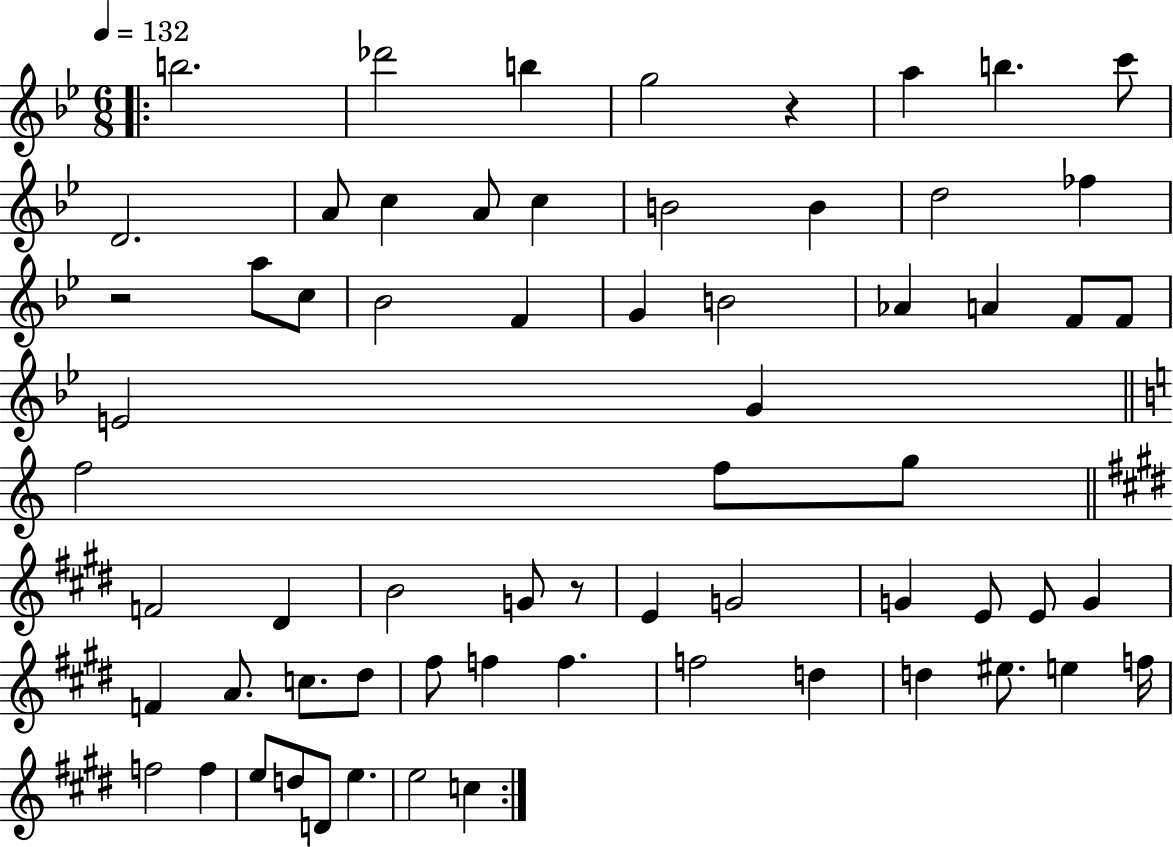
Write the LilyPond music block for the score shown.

{
  \clef treble
  \numericTimeSignature
  \time 6/8
  \key bes \major
  \tempo 4 = 132
  \repeat volta 2 { \bar ".|:" b''2. | des'''2 b''4 | g''2 r4 | a''4 b''4. c'''8 | \break d'2. | a'8 c''4 a'8 c''4 | b'2 b'4 | d''2 fes''4 | \break r2 a''8 c''8 | bes'2 f'4 | g'4 b'2 | aes'4 a'4 f'8 f'8 | \break e'2 g'4 | \bar "||" \break \key a \minor f''2 f''8 g''8 | \bar "||" \break \key e \major f'2 dis'4 | b'2 g'8 r8 | e'4 g'2 | g'4 e'8 e'8 g'4 | \break f'4 a'8. c''8. dis''8 | fis''8 f''4 f''4. | f''2 d''4 | d''4 eis''8. e''4 f''16 | \break f''2 f''4 | e''8 d''8 d'8 e''4. | e''2 c''4 | }
}